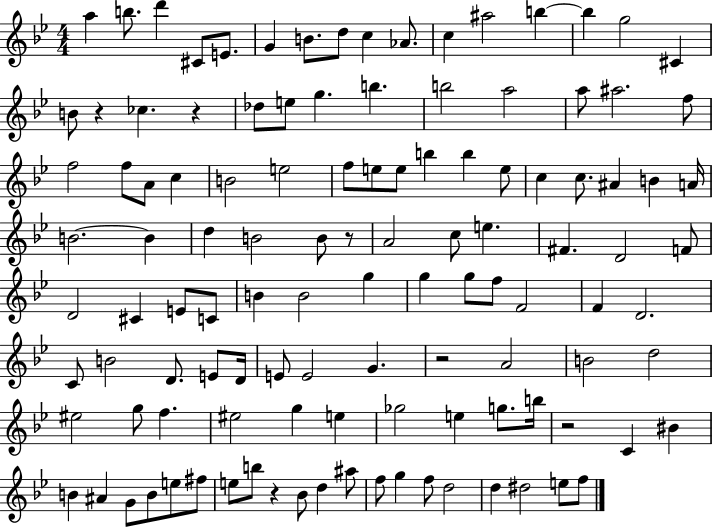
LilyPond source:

{
  \clef treble
  \numericTimeSignature
  \time 4/4
  \key bes \major
  a''4 b''8. d'''4 cis'8 e'8. | g'4 b'8. d''8 c''4 aes'8. | c''4 ais''2 b''4~ | b''4 g''2 cis'4 | \break b'8 r4 ces''4. r4 | des''8 e''8 g''4. b''4. | b''2 a''2 | a''8 ais''2. f''8 | \break f''2 f''8 a'8 c''4 | b'2 e''2 | f''8 e''8 e''8 b''4 b''4 e''8 | c''4 c''8. ais'4 b'4 a'16 | \break b'2.~ b'4 | d''4 b'2 b'8 r8 | a'2 c''8 e''4. | fis'4. d'2 f'8 | \break d'2 cis'4 e'8 c'8 | b'4 b'2 g''4 | g''4 g''8 f''8 f'2 | f'4 d'2. | \break c'8 b'2 d'8. e'8 d'16 | e'8 e'2 g'4. | r2 a'2 | b'2 d''2 | \break eis''2 g''8 f''4. | eis''2 g''4 e''4 | ges''2 e''4 g''8. b''16 | r2 c'4 bis'4 | \break b'4 ais'4 g'8 b'8 e''8 fis''8 | e''8 b''8 r4 bes'8 d''4 ais''8 | f''8 g''4 f''8 d''2 | d''4 dis''2 e''8 f''8 | \break \bar "|."
}